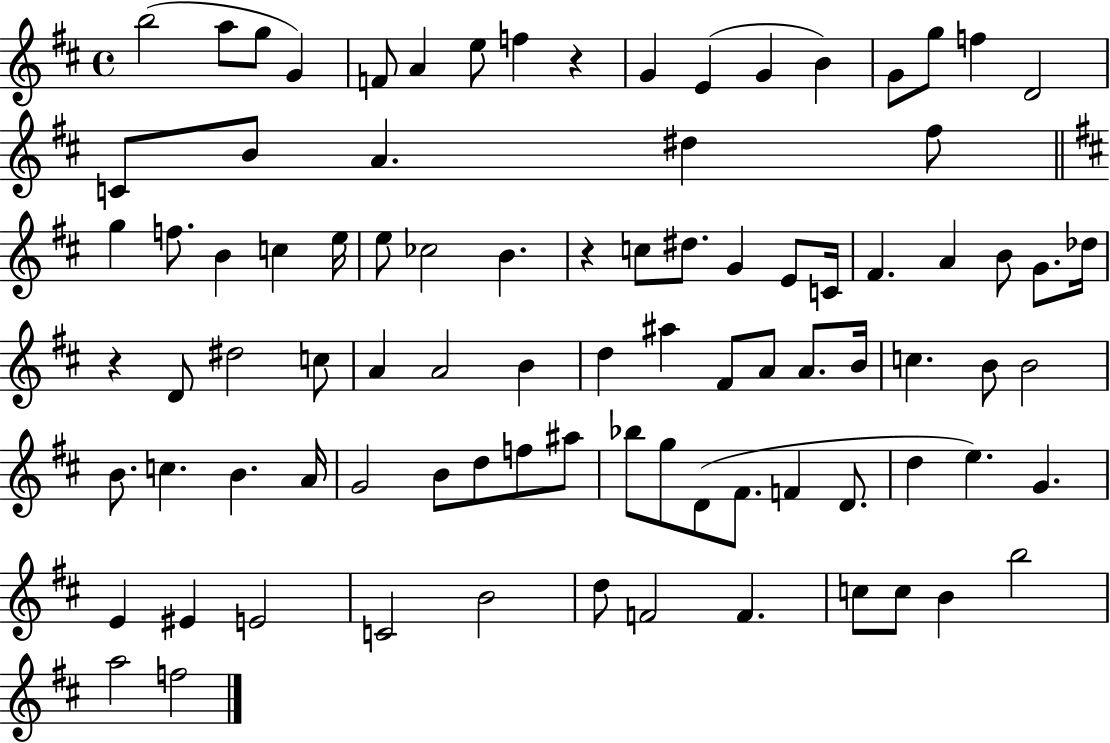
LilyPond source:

{
  \clef treble
  \time 4/4
  \defaultTimeSignature
  \key d \major
  b''2( a''8 g''8 g'4) | f'8 a'4 e''8 f''4 r4 | g'4 e'4( g'4 b'4) | g'8 g''8 f''4 d'2 | \break c'8 b'8 a'4. dis''4 fis''8 | \bar "||" \break \key d \major g''4 f''8. b'4 c''4 e''16 | e''8 ces''2 b'4. | r4 c''8 dis''8. g'4 e'8 c'16 | fis'4. a'4 b'8 g'8. des''16 | \break r4 d'8 dis''2 c''8 | a'4 a'2 b'4 | d''4 ais''4 fis'8 a'8 a'8. b'16 | c''4. b'8 b'2 | \break b'8. c''4. b'4. a'16 | g'2 b'8 d''8 f''8 ais''8 | bes''8 g''8 d'8( fis'8. f'4 d'8. | d''4 e''4.) g'4. | \break e'4 eis'4 e'2 | c'2 b'2 | d''8 f'2 f'4. | c''8 c''8 b'4 b''2 | \break a''2 f''2 | \bar "|."
}